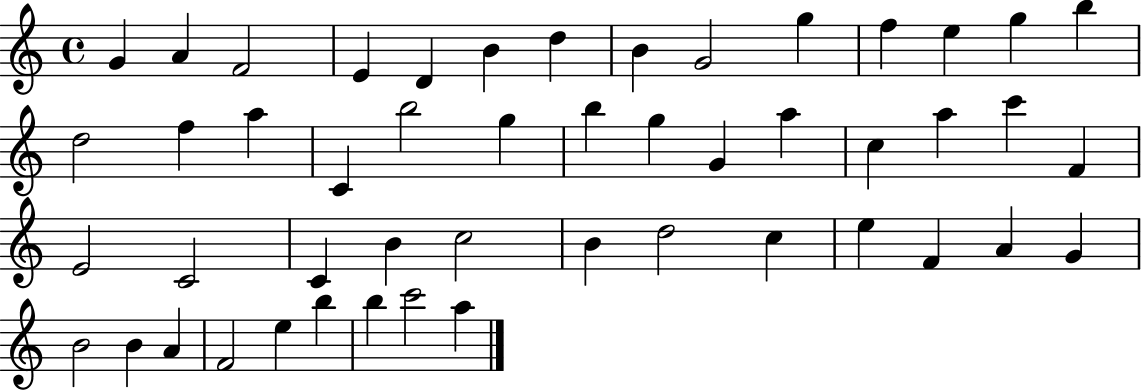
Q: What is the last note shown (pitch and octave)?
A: A5